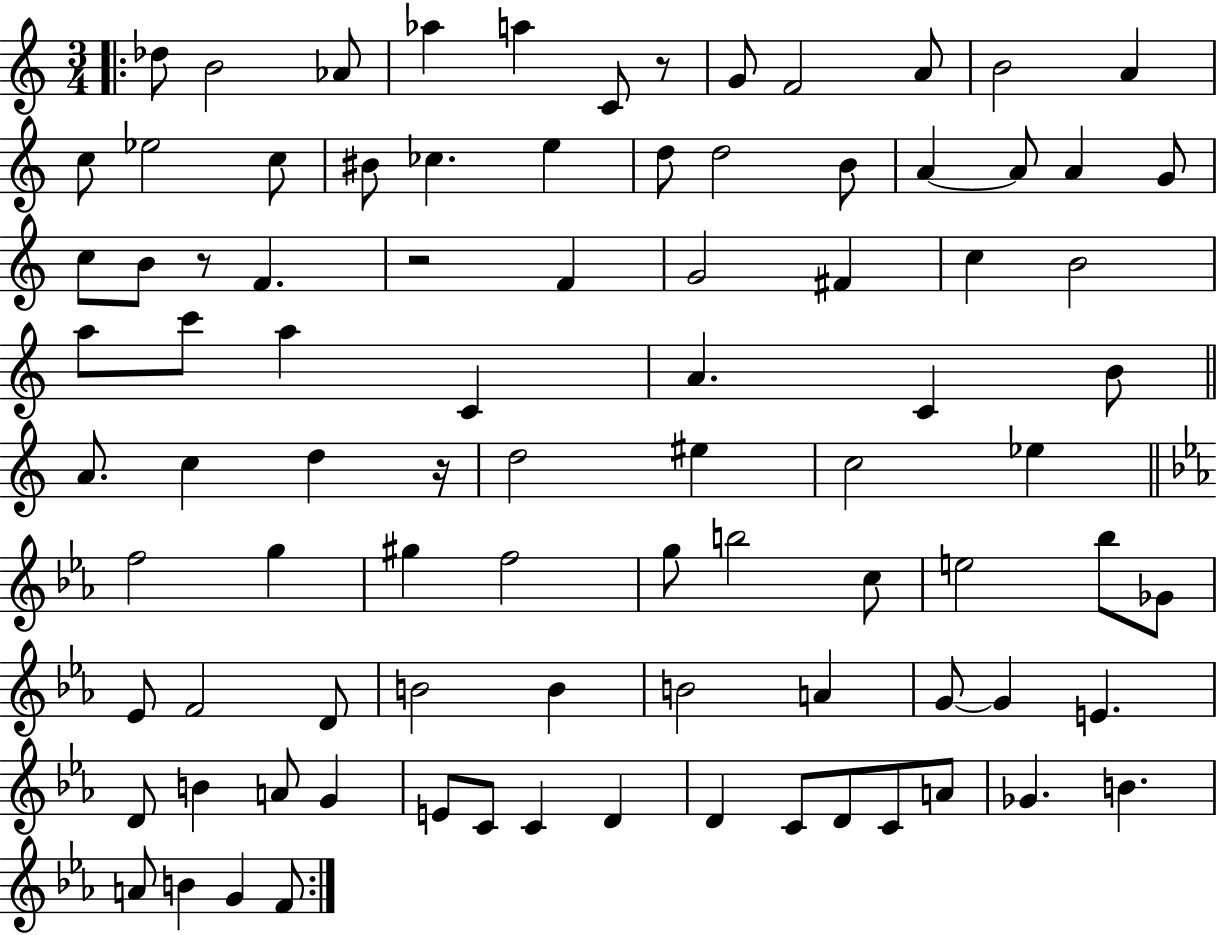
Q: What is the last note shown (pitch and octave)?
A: F4